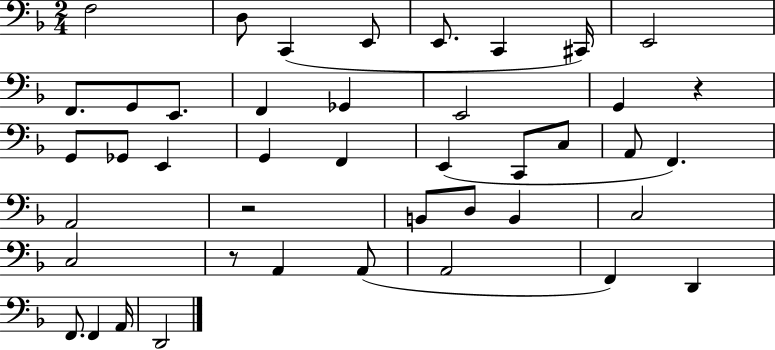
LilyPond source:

{
  \clef bass
  \numericTimeSignature
  \time 2/4
  \key f \major
  f2 | d8 c,4( e,8 | e,8. c,4 cis,16) | e,2 | \break f,8. g,8 e,8. | f,4 ges,4 | e,2 | g,4 r4 | \break g,8 ges,8 e,4 | g,4 f,4 | e,4( c,8 c8 | a,8 f,4.) | \break a,2 | r2 | b,8 d8 b,4 | c2 | \break c2 | r8 a,4 a,8( | a,2 | f,4) d,4 | \break f,8. f,4 a,16 | d,2 | \bar "|."
}